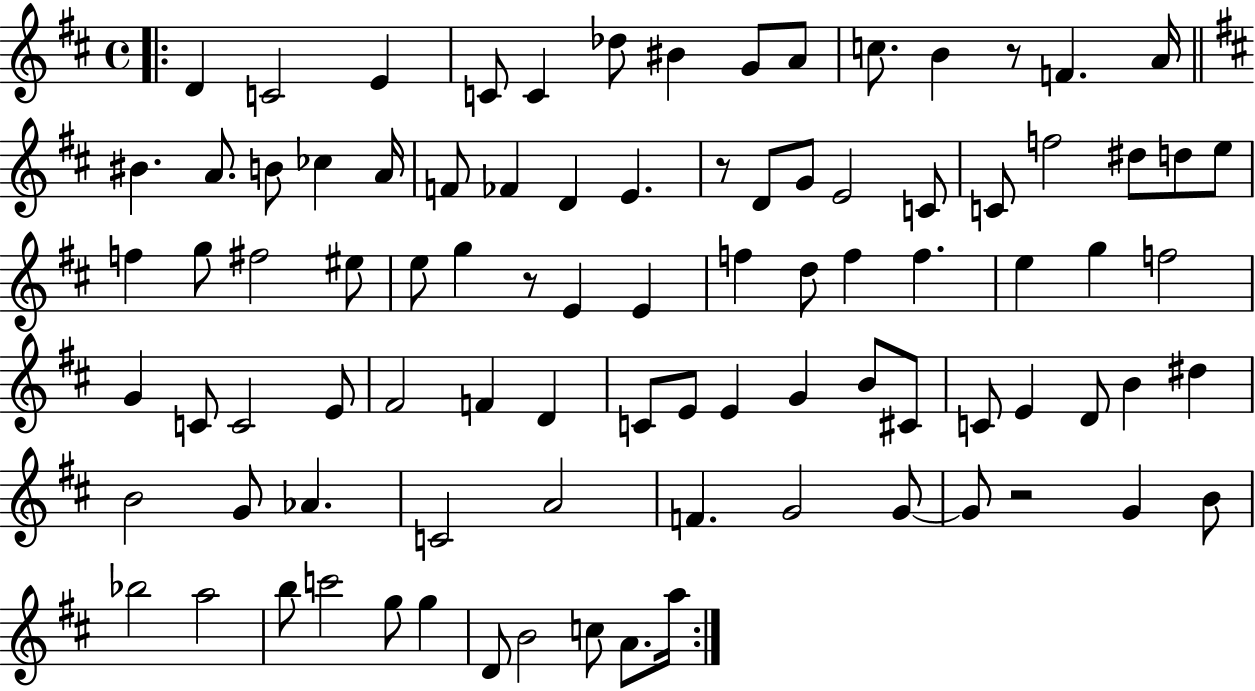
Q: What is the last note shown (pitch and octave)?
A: A5